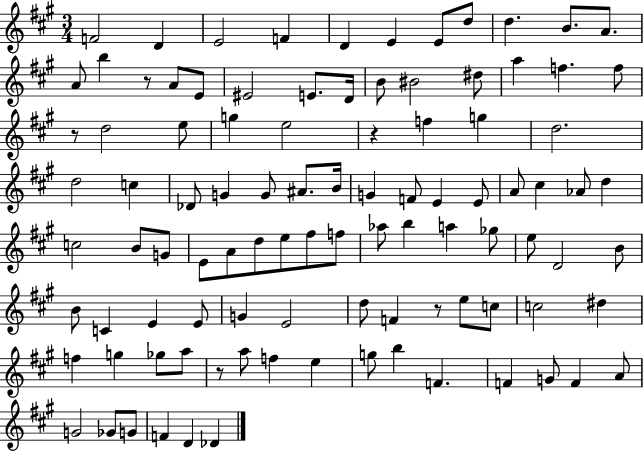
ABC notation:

X:1
T:
M:3/4
L:1/8
K:A
=F4 D2 | E4 =F2 | D2 E2 E d | d3 B3/2 A3/2 |
A b2 z A E | ^E4 =E3/2 D/2 | B ^B4 ^d | a2 =f3 =f |
z d4 e | =g2 e4 | z2 =f2 =g2 | d6 |
d4 =c2 | _D =G2 =G ^A3/2 B/2 | =G2 =F E2 E | A c2 _A d2 |
=c4 B =G | E A d e f =f | _a b2 =a2 _g | e D4 B |
B =C2 E2 E | =G2 E4 | d =F2 z e =c | =c4 ^d2 |
=f2 =g2 _g a | z a =f2 e2 | =g b2 =F3 | =F2 =G =F2 A |
=G4 _G =G | =F2 D2 _D2 |]